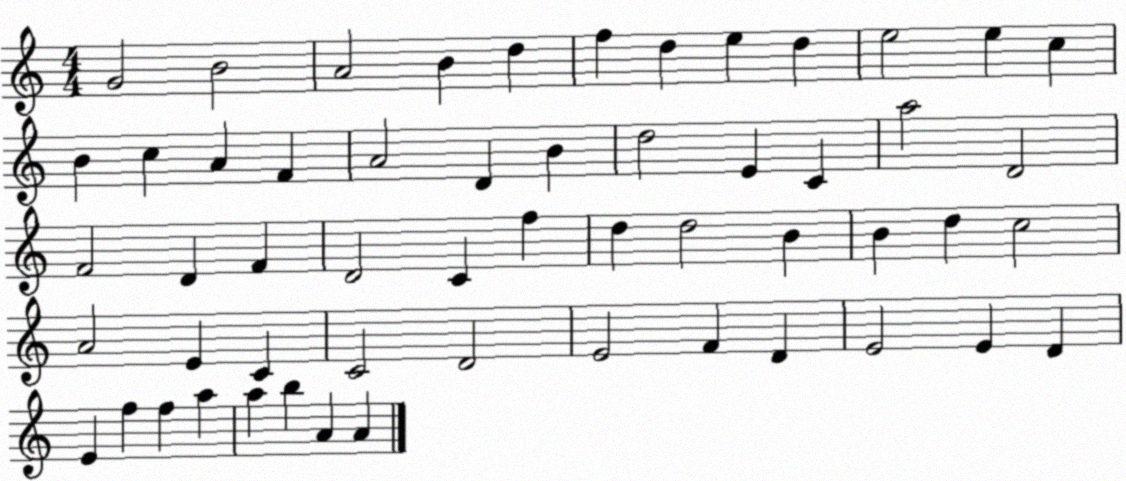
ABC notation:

X:1
T:
M:4/4
L:1/8
K:C
G4 B4 | A4 B2 d2 | f2 d2 e2 d2 | e4 e2 c2 |
B2 c2 A2 F2 | A4 D2 B2 | d4 E2 C2 | a4 D4 |
F4 D2 F2 | D4 C2 f2 | d2 d4 B2 | B2 d2 c4 |
A4 E2 C2 | C4 D4 | E4 F2 D2 | E4 E2 D2 |
E2 f2 f2 a2 | a2 b2 A2 A2 |]